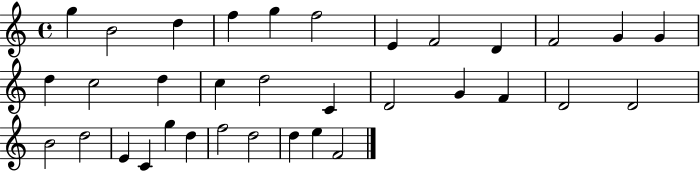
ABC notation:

X:1
T:
M:C
L:1/8
K:C
g2 B4 d2 | f2 g2 f4 | E2 F4 D2 | F4 G2 G2 |
d2 c4 d2 | c2 d4 C2 | D4 G2 F2 | D4 D4 |
B4 d4 | E2 C2 g2 d2 | f4 d4 | d2 e2 F4 |]